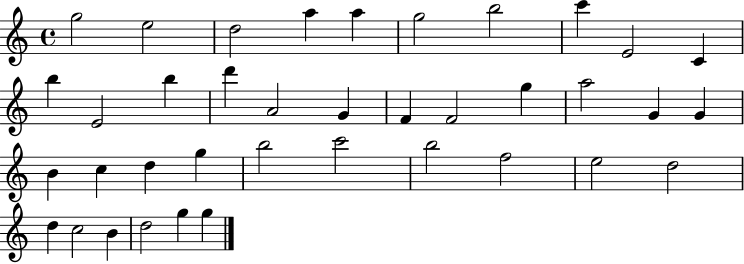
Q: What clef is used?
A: treble